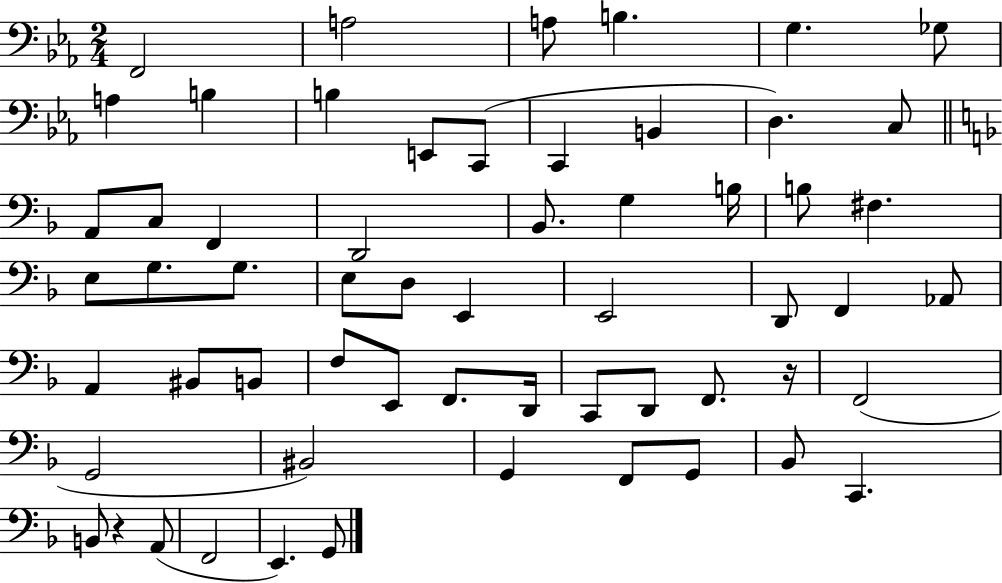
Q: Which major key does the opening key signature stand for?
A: Eb major